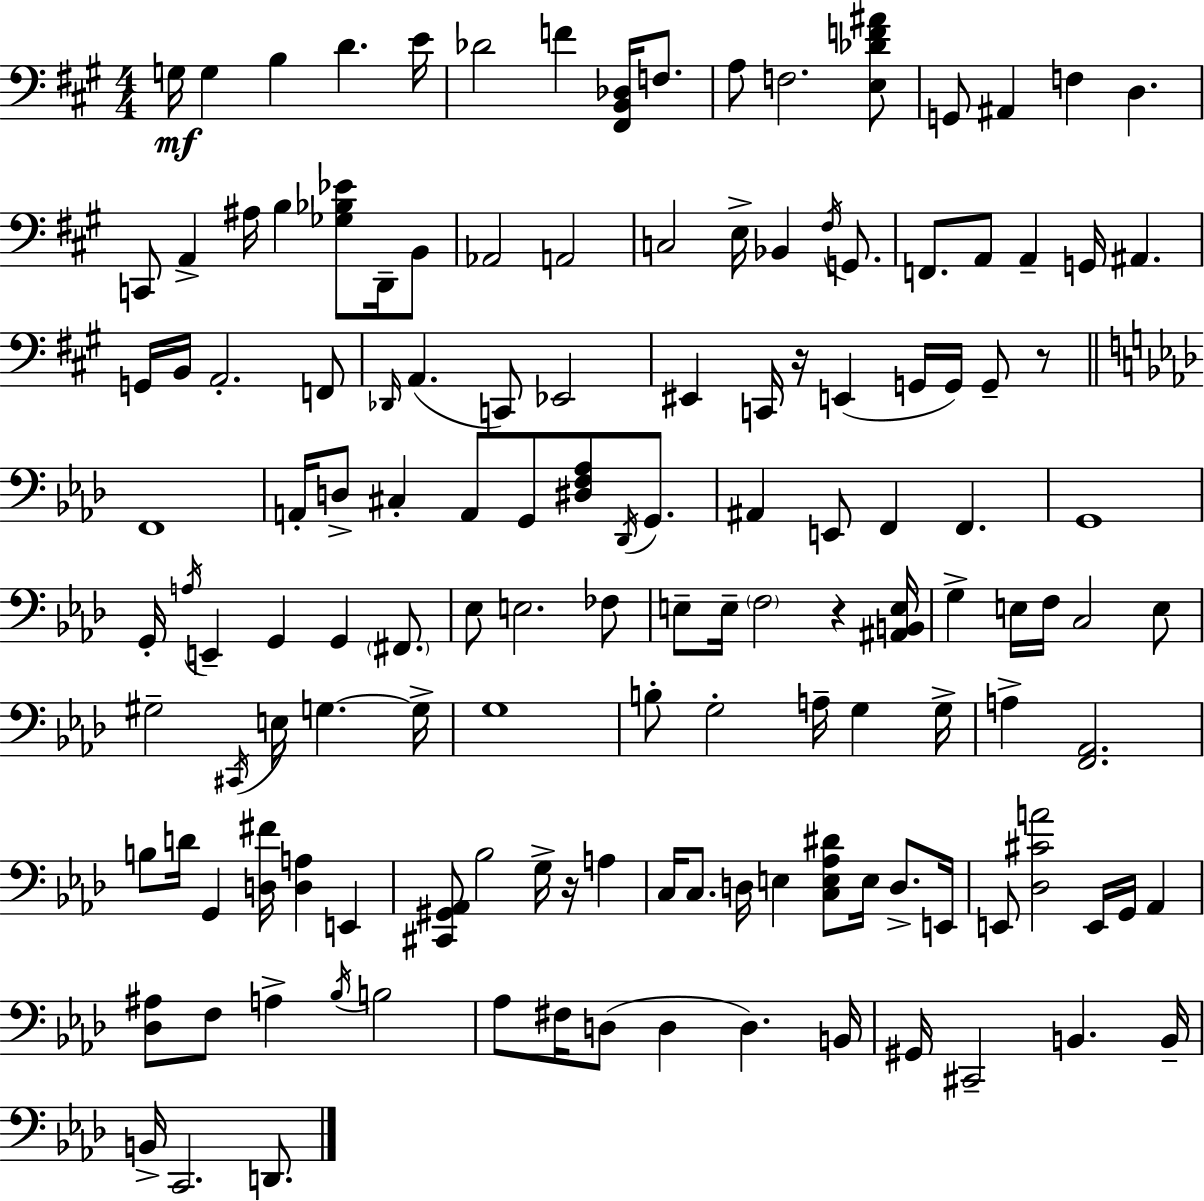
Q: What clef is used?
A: bass